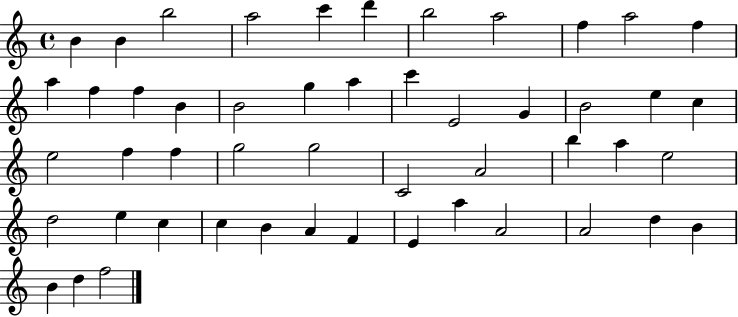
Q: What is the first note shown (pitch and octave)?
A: B4